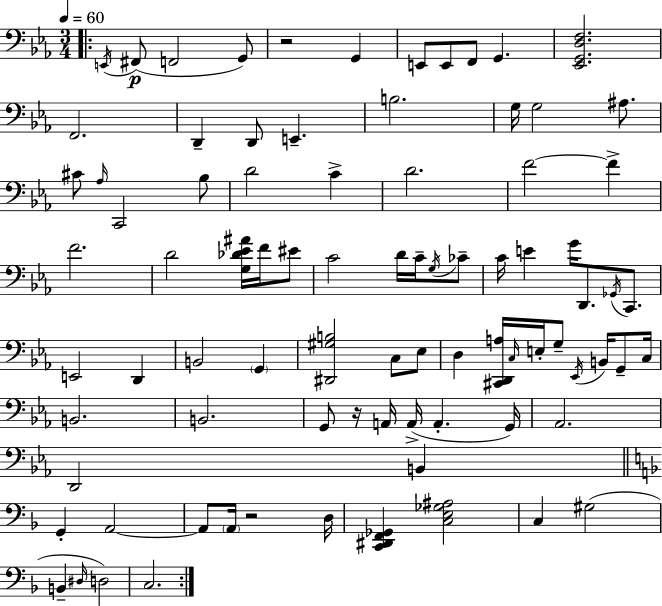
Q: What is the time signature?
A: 3/4